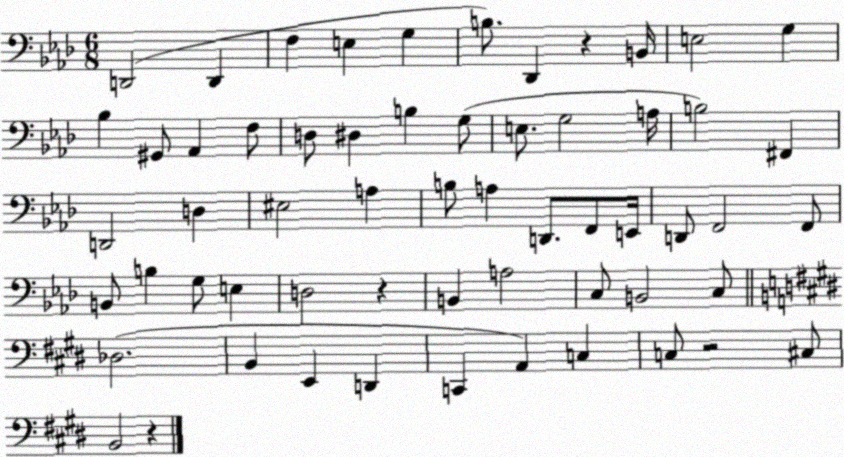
X:1
T:
M:6/8
L:1/8
K:Ab clef=bass
(=D,,4 =D,,2 | F,2 =E,2 G,2 | =B,3/2) D,,2 z2 =B,,/2 | =E,4 G,2 |
B,2 ^G,, A,,2 F, | =D, ^D,2 =B,2 (G, | =E,3/2 G,4 =A,/2 | =B,4) ^F,,2 |
=D,,4 =D,2 | ^E,4 =A,2 | =B, =A,2 =D,,3/2 F,, =E,,/2 | =D,, F,,4 F,, |
=B,, =B,2 G, =E,2 | =D,4 z2 | =B,,2 =A,4 | C, =B,,4 C, ||
K:E clef=bass
(_D,6 | B,,2 E,,2 =D,,2 | =C,,2 A,,2) =C,2 | =C, z4 ^C, |
B,,4 z2 |]